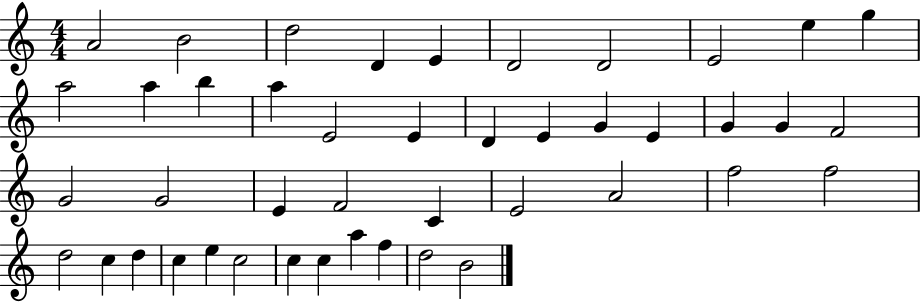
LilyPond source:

{
  \clef treble
  \numericTimeSignature
  \time 4/4
  \key c \major
  a'2 b'2 | d''2 d'4 e'4 | d'2 d'2 | e'2 e''4 g''4 | \break a''2 a''4 b''4 | a''4 e'2 e'4 | d'4 e'4 g'4 e'4 | g'4 g'4 f'2 | \break g'2 g'2 | e'4 f'2 c'4 | e'2 a'2 | f''2 f''2 | \break d''2 c''4 d''4 | c''4 e''4 c''2 | c''4 c''4 a''4 f''4 | d''2 b'2 | \break \bar "|."
}